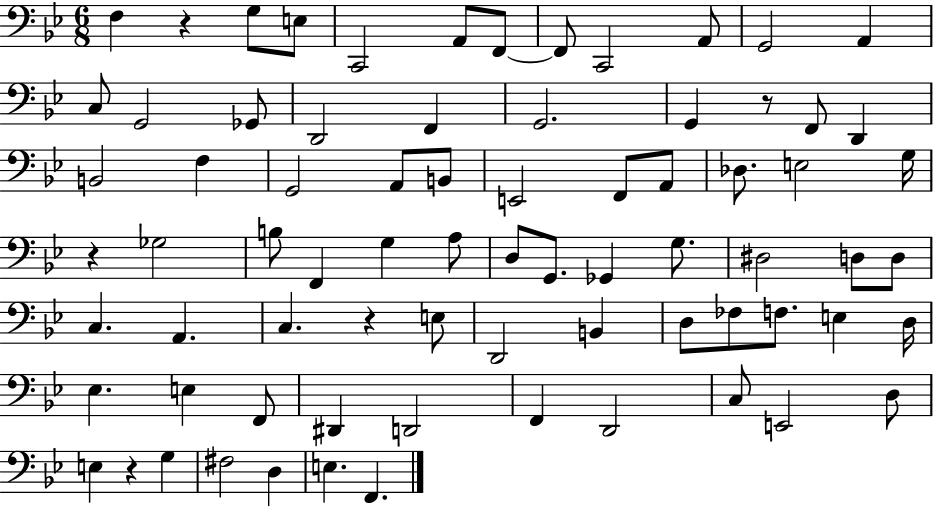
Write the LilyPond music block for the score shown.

{
  \clef bass
  \numericTimeSignature
  \time 6/8
  \key bes \major
  f4 r4 g8 e8 | c,2 a,8 f,8~ | f,8 c,2 a,8 | g,2 a,4 | \break c8 g,2 ges,8 | d,2 f,4 | g,2. | g,4 r8 f,8 d,4 | \break b,2 f4 | g,2 a,8 b,8 | e,2 f,8 a,8 | des8. e2 g16 | \break r4 ges2 | b8 f,4 g4 a8 | d8 g,8. ges,4 g8. | dis2 d8 d8 | \break c4. a,4. | c4. r4 e8 | d,2 b,4 | d8 fes8 f8. e4 d16 | \break ees4. e4 f,8 | dis,4 d,2 | f,4 d,2 | c8 e,2 d8 | \break e4 r4 g4 | fis2 d4 | e4. f,4. | \bar "|."
}